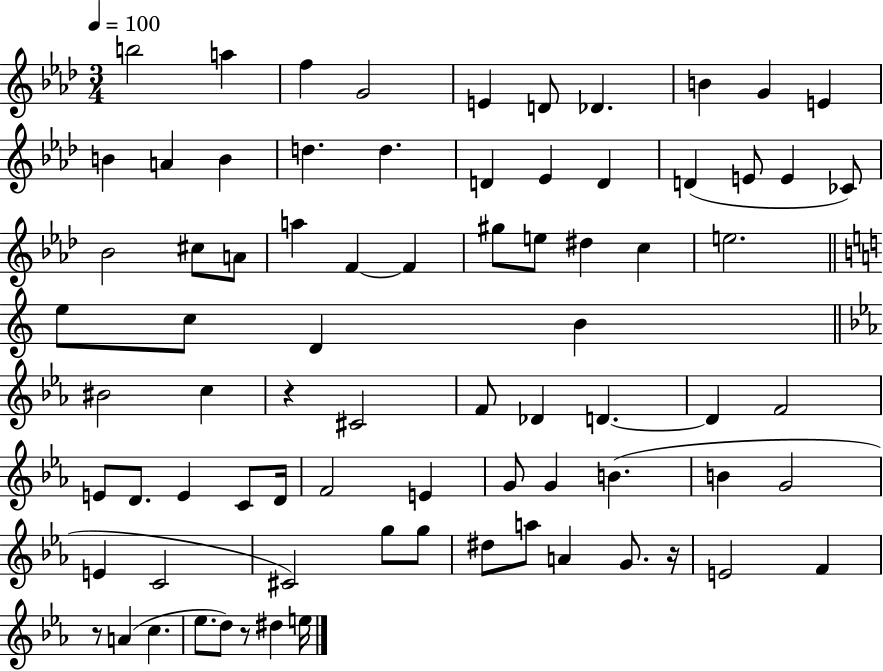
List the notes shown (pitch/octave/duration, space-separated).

B5/h A5/q F5/q G4/h E4/q D4/e Db4/q. B4/q G4/q E4/q B4/q A4/q B4/q D5/q. D5/q. D4/q Eb4/q D4/q D4/q E4/e E4/q Cb4/e Bb4/h C#5/e A4/e A5/q F4/q F4/q G#5/e E5/e D#5/q C5/q E5/h. E5/e C5/e D4/q B4/q B#4/h C5/q R/q C#4/h F4/e Db4/q D4/q. D4/q F4/h E4/e D4/e. E4/q C4/e D4/s F4/h E4/q G4/e G4/q B4/q. B4/q G4/h E4/q C4/h C#4/h G5/e G5/e D#5/e A5/e A4/q G4/e. R/s E4/h F4/q R/e A4/q C5/q. Eb5/e. D5/e R/e D#5/q E5/s